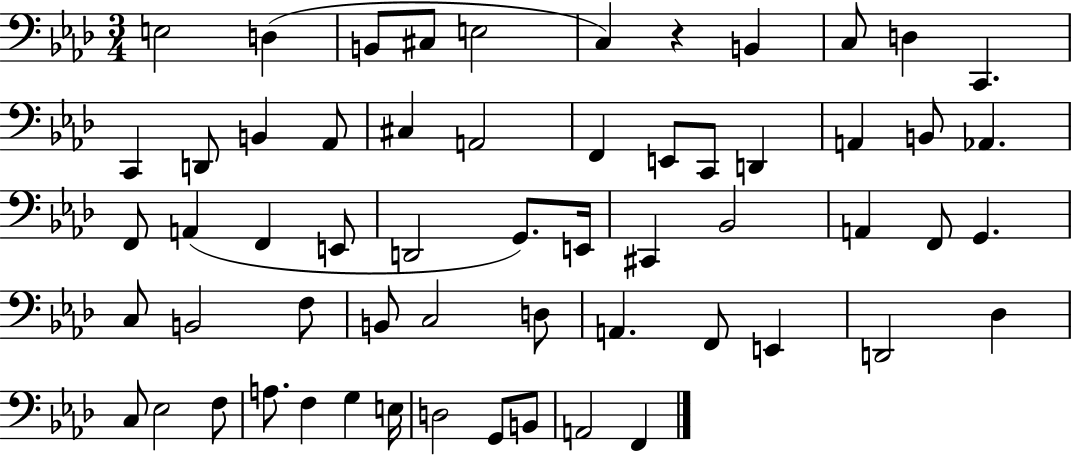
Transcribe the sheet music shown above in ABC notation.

X:1
T:
M:3/4
L:1/8
K:Ab clef=bass
=E,4 (=D,2 | =B,, ^C, =E,4 | C,2) z2 =B,,2 | C, =D,2 C,,3 |
C,,2 =D,, =B,,2 A,, | ^C,2 =A,,4 | F,,2 =E,, C,, =D,,2 | =A,,2 =B,, _A,,3 |
F,, (=A,,2 F,,2 =E,, | =D,,4 G,,3/2) =E,,/2 | ^C,,2 B,,4 | =A,,2 F,, G,,3 |
C, =B,,4 F, | =B,, C,4 =D, | =A,,3 F,, =E,,2 | =D,,4 _D,2 |
C, E,4 F, | =A,3/2 F,2 G,2 =E,/2 | =D,4 G,, =B,, | =A,,4 F,,2 |]